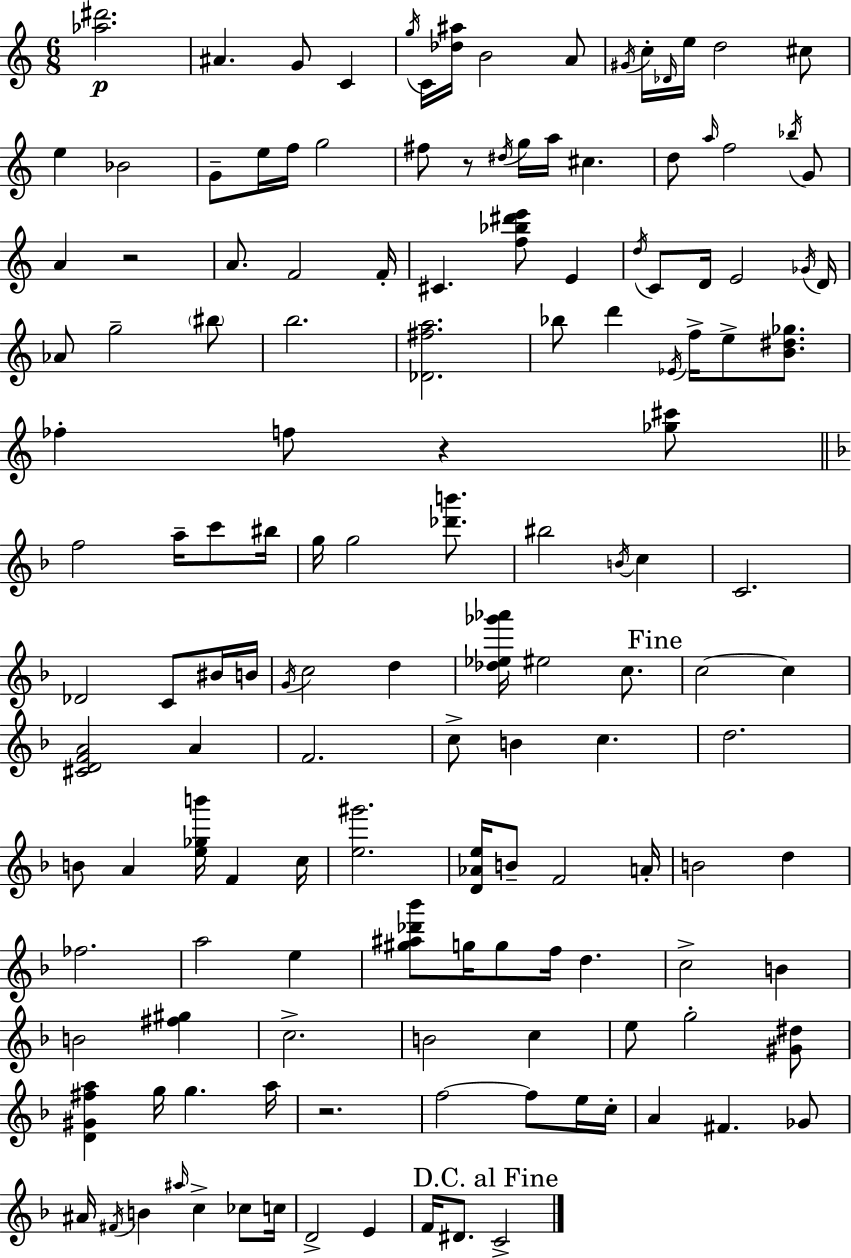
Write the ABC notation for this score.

X:1
T:
M:6/8
L:1/8
K:C
!p![_a^d']6 | ^A3 G C2 | {/g/2} C/2 [_d^a]/2 B4 =A | {/^G/2} .c/2 {_D/2} e/2 =d4 ^c |
e2 _B4 | !tenuto!G e/2 f/2 g4 | ^f z {/^d/2} g/2 a/2 ^c3 | d {a/2} f4 {/_b/2} G |
A2 z4 | A3/2 F4 .F/2 | ^C3 [f_b^d'e'] E2 | {/d/2} C D/2 E4 {/_G/2} D/2 |
_A !tenuto!g4 ^b | b6 | [_D^fa]6 | _b d'2 {/_E/2} !accent!f/2 !accent!=e [=B^d_g]3/2 |
._f2 =f z2 [_g^c'] ||
K:Dm
f4 !tenuto!a/2 c' ^b/2 | g/2 g4 [_d'=b']3/2 | ^b4 {/=B/2} c2 | C6 |
_D4 C ^B/2 =B/2 | {/G/2} c4 d2 | [_d_e_g'_a']/2 ^e4 c3/2 "^Fine"| c4- c2 |
[^CDFA]4 A2 | F6 | !accent!c =B2 c3 | d6 |
=B A2 [e_g=b']/2 F2 c/2 | [e^g']6 | [D_Ae]/2 !tenuto!=B F4 .=A/2 | =B4 d2 |
_f6 | a4 e2 | [^g^a_d'b'] =g/2 =g f/2 =d3 | !accent!c4 =B2 |
=B4 [^f^g]2 | !accent!c6 | =B4 c2 | e .g4 [^G^d] |
[D^G^fa]2 =g/2 =g3 a/2 | z6 | f4- f e/2 .c/2 | A2 ^F3 _G |
^A/2 {/^F/2} =B2 {^a/2} !accent!c2 _c =c/2 | !accent!D4 E2 | F/2 ^D3/2 !accent!C4 "^D.C. al Fine"|]